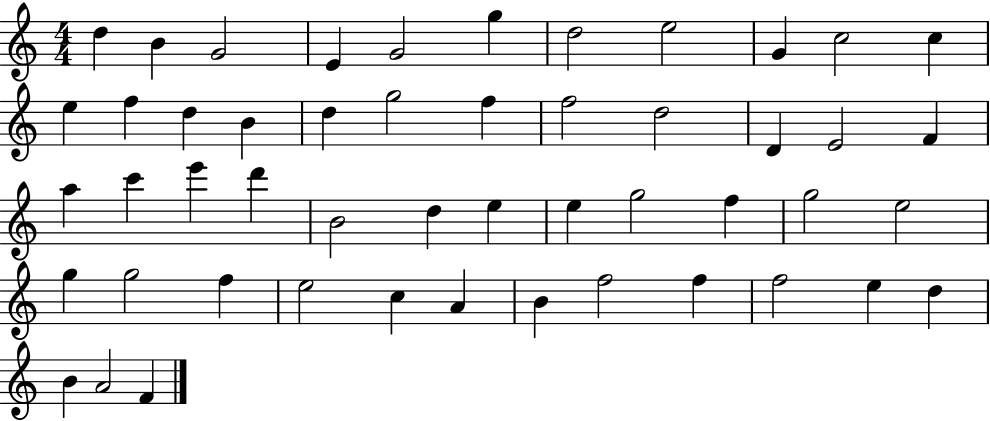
D5/q B4/q G4/h E4/q G4/h G5/q D5/h E5/h G4/q C5/h C5/q E5/q F5/q D5/q B4/q D5/q G5/h F5/q F5/h D5/h D4/q E4/h F4/q A5/q C6/q E6/q D6/q B4/h D5/q E5/q E5/q G5/h F5/q G5/h E5/h G5/q G5/h F5/q E5/h C5/q A4/q B4/q F5/h F5/q F5/h E5/q D5/q B4/q A4/h F4/q